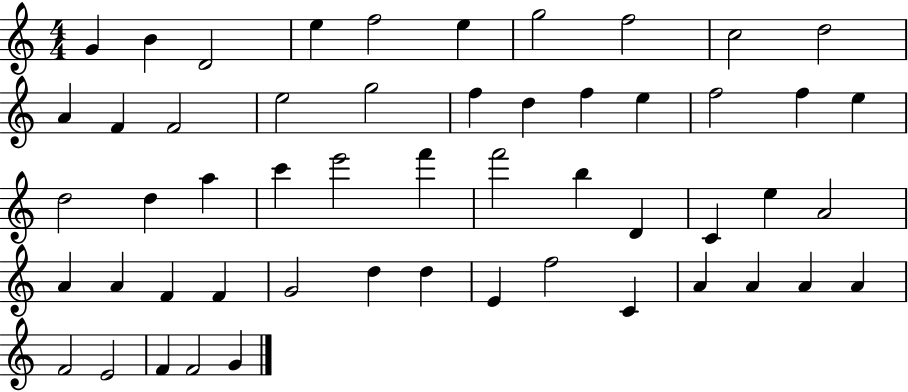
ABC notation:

X:1
T:
M:4/4
L:1/8
K:C
G2 B2 D4 | e2 f4 e2 | g4 f4 | c4 d4 |
A2 F2 F4 | e4 g4 | f2 d2 f2 e2 | f4 f2 e2 |
d4 d2 a2 | c'2 e'4 f'2 | f'4 b2 D2 | C2 e2 A4 |
A2 A2 F2 F2 | G4 d2 d2 | E2 f4 C2 | A2 A2 A2 A2 |
F4 E4 | F2 F4 G2 |]